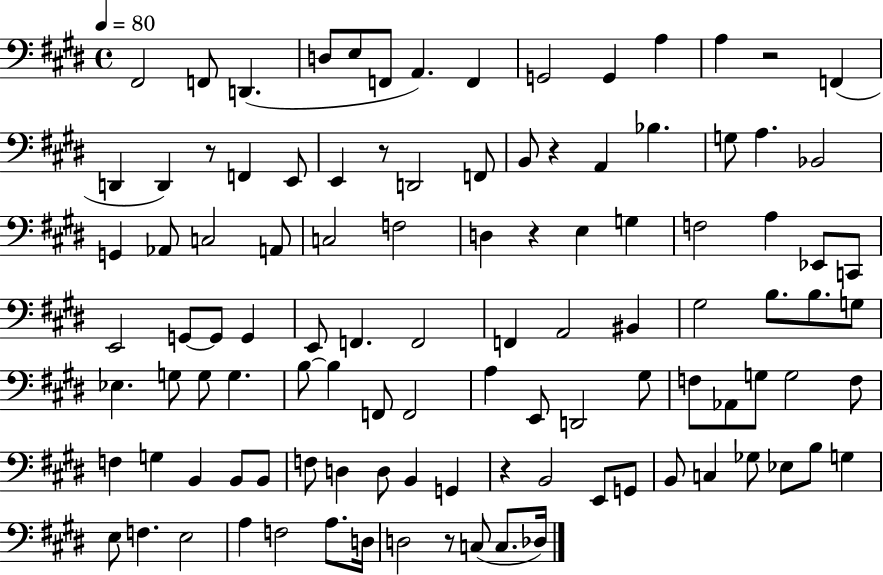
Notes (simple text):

F#2/h F2/e D2/q. D3/e E3/e F2/e A2/q. F2/q G2/h G2/q A3/q A3/q R/h F2/q D2/q D2/q R/e F2/q E2/e E2/q R/e D2/h F2/e B2/e R/q A2/q Bb3/q. G3/e A3/q. Bb2/h G2/q Ab2/e C3/h A2/e C3/h F3/h D3/q R/q E3/q G3/q F3/h A3/q Eb2/e C2/e E2/h G2/e G2/e G2/q E2/e F2/q. F2/h F2/q A2/h B#2/q G#3/h B3/e. B3/e. G3/e Eb3/q. G3/e G3/e G3/q. B3/e B3/q F2/e F2/h A3/q E2/e D2/h G#3/e F3/e Ab2/e G3/e G3/h F3/e F3/q G3/q B2/q B2/e B2/e F3/e D3/q D3/e B2/q G2/q R/q B2/h E2/e G2/e B2/e C3/q Gb3/e Eb3/e B3/e G3/q E3/e F3/q. E3/h A3/q F3/h A3/e. D3/s D3/h R/e C3/e C3/e. Db3/s